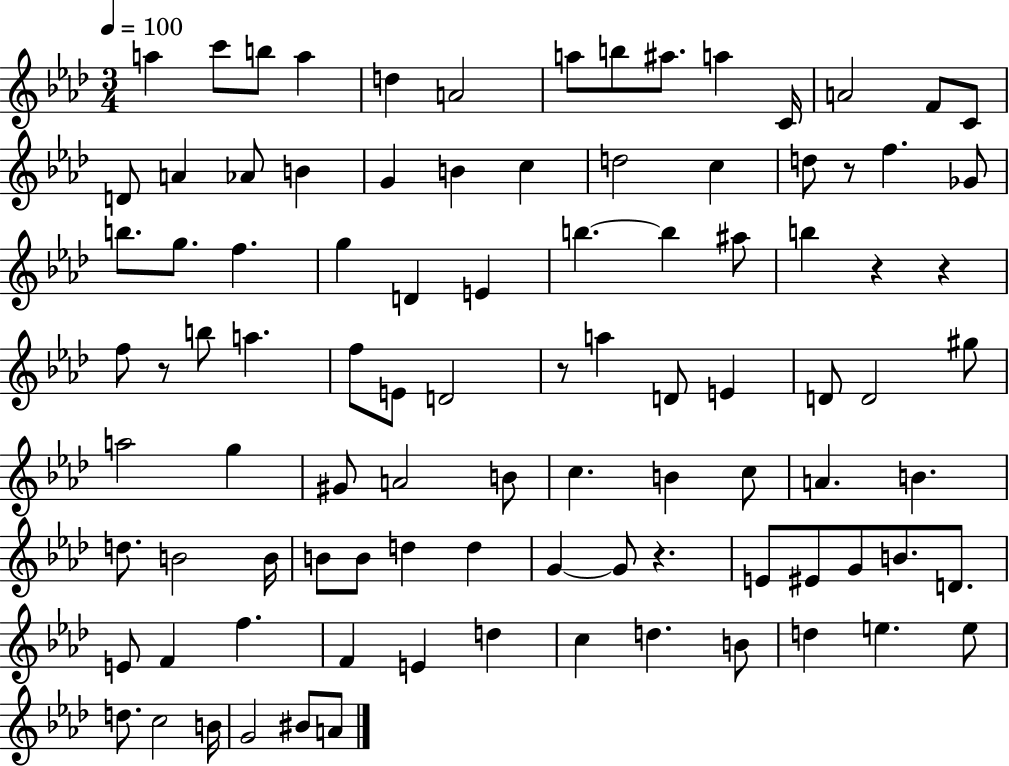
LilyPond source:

{
  \clef treble
  \numericTimeSignature
  \time 3/4
  \key aes \major
  \tempo 4 = 100
  a''4 c'''8 b''8 a''4 | d''4 a'2 | a''8 b''8 ais''8. a''4 c'16 | a'2 f'8 c'8 | \break d'8 a'4 aes'8 b'4 | g'4 b'4 c''4 | d''2 c''4 | d''8 r8 f''4. ges'8 | \break b''8. g''8. f''4. | g''4 d'4 e'4 | b''4.~ b''4 ais''8 | b''4 r4 r4 | \break f''8 r8 b''8 a''4. | f''8 e'8 d'2 | r8 a''4 d'8 e'4 | d'8 d'2 gis''8 | \break a''2 g''4 | gis'8 a'2 b'8 | c''4. b'4 c''8 | a'4. b'4. | \break d''8. b'2 b'16 | b'8 b'8 d''4 d''4 | g'4~ g'8 r4. | e'8 eis'8 g'8 b'8. d'8. | \break e'8 f'4 f''4. | f'4 e'4 d''4 | c''4 d''4. b'8 | d''4 e''4. e''8 | \break d''8. c''2 b'16 | g'2 bis'8 a'8 | \bar "|."
}